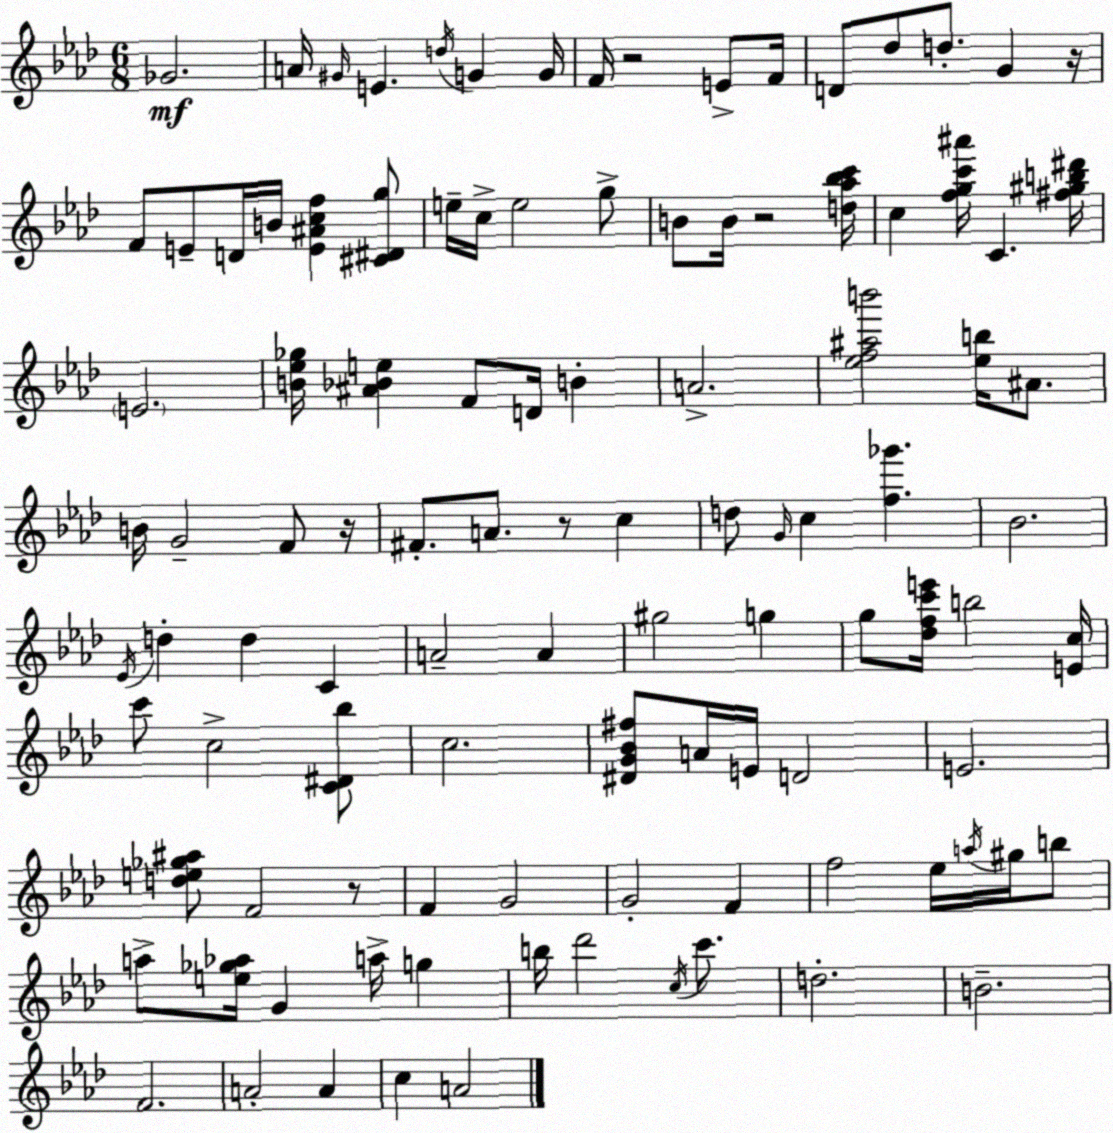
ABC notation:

X:1
T:
M:6/8
L:1/8
K:Fm
!mf!_G6 | =A/2 {^G/2} =E3 {/=d/2} =G2 =G/2 | F/2 z4 !accent!=E F/2 | =D _d .=d3/2 G2 z/2 |
F !tenuto!=E =D/2 =B/2 [=E^Acf]2 [^C^Dg] | !tenuto!=e/2 !accent!c/2 =e4 !accent!g | =B =B/2 z4 [=da_bc']/2 | c2 [fgc'^a']/2 C3 [^f^g=b^d']/2 |
=E6 | [=Be_g]/2 [^A_B=e]2 F =D/2 .=B2 | !accent!=A6 | [ef^a=b']4 [e=b]/2 ^A3/2 |
=B/2 !tenuto!G4 F z/2 | .^F3/2 =A3/2 z c2 | =d {G/2} c2 [f_g']3 | B6 |
{/E/2} .=d2 =d2 C2 | !tenuto!=A4 =A2 | ^g4 =g2 | g [dfc'=e']/2 =b4 [=Ec]/2 |
c' !accent!c4 [C^Db] | c6 | [^DGB^f] =A/2 =E/2 =D4 | =E6 |
[=d=e_g^a] F4 z | F2 G4 | .G4 F2 | f4 e/2 {/=a/2} ^g/2 =b |
!accent!=a [=e_g_a]/2 =G2 !accent!=a/2 =g2 | =b/2 d'4 {/c/2} c'3/2 | .=d6 | !tenuto!=B6 |
F6 | .=A4 =A2 | c2 =A4 |]